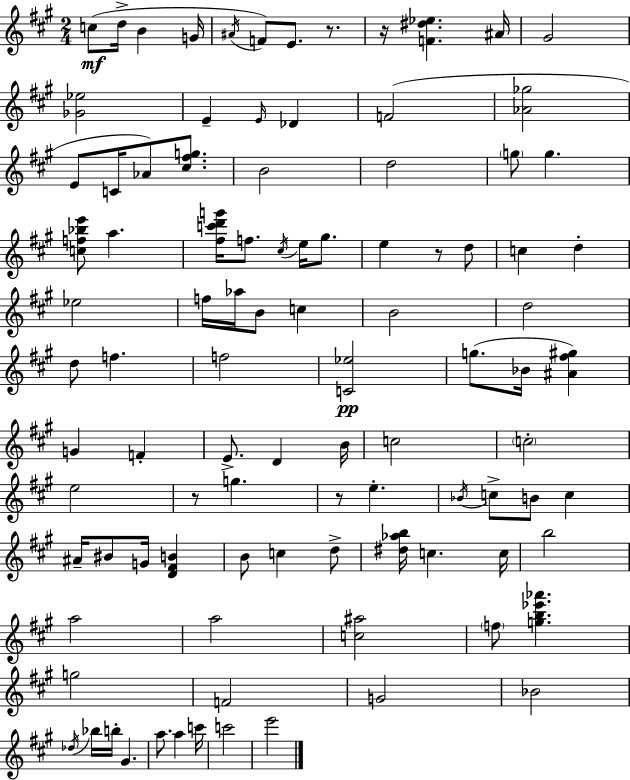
X:1
T:
M:2/4
L:1/8
K:A
(!mf!=c !accent!d/2 B2 =G/2 | {/^A/2} =F) E3/2 z3/2 | z/2 [=F^d_e]3 ^A/2 | G4 |
[_G_e]4 | !tenuto!E2 {E/2} _D2 | (=F4 | [_A_g]4 |
E =C/2 _A) [^cf=g]3/2 | B4 | d4 | =g =g3 |
[=c=f_be'] a3 | [f=c'd'=g']/2 =f3/2 {/^c/2} e/2 ^g3/2 | e2 z d | =c2 .d2 |
_e4 | =f/2 _a/2 B =c2 | B4 | d4 |
d =f3 | =f4 | !pp![=C_e]4 | (=g3/2 _B/2 [^Af^g]2) |
=G2 .=F2 | !accent!E3/2 D2 B/2 | =c4 | .=c4 |
e4 | z =g3 | z .e3 | {/_B/2} !accent!=c =B =c2 |
!tenuto!^A/2 ^B =G/2 [DF=B]2 | B =c2 !accent!d | [^d_ab]/2 =c3 =c/2 | b4 |
a4 | a4 | [=c^a]4 | =f [=gb_e'_a']3 |
=g4 | =F4 | =G4 | _B4 |
{/_d/2} _b/2 .=b/2 G3 | a3/2 a2 =c'/2 | =c'4 | e'4 |]